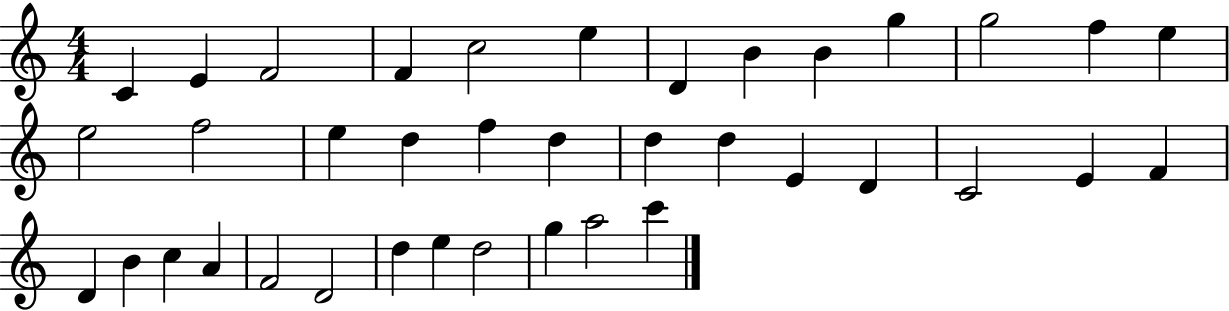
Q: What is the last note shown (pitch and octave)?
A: C6